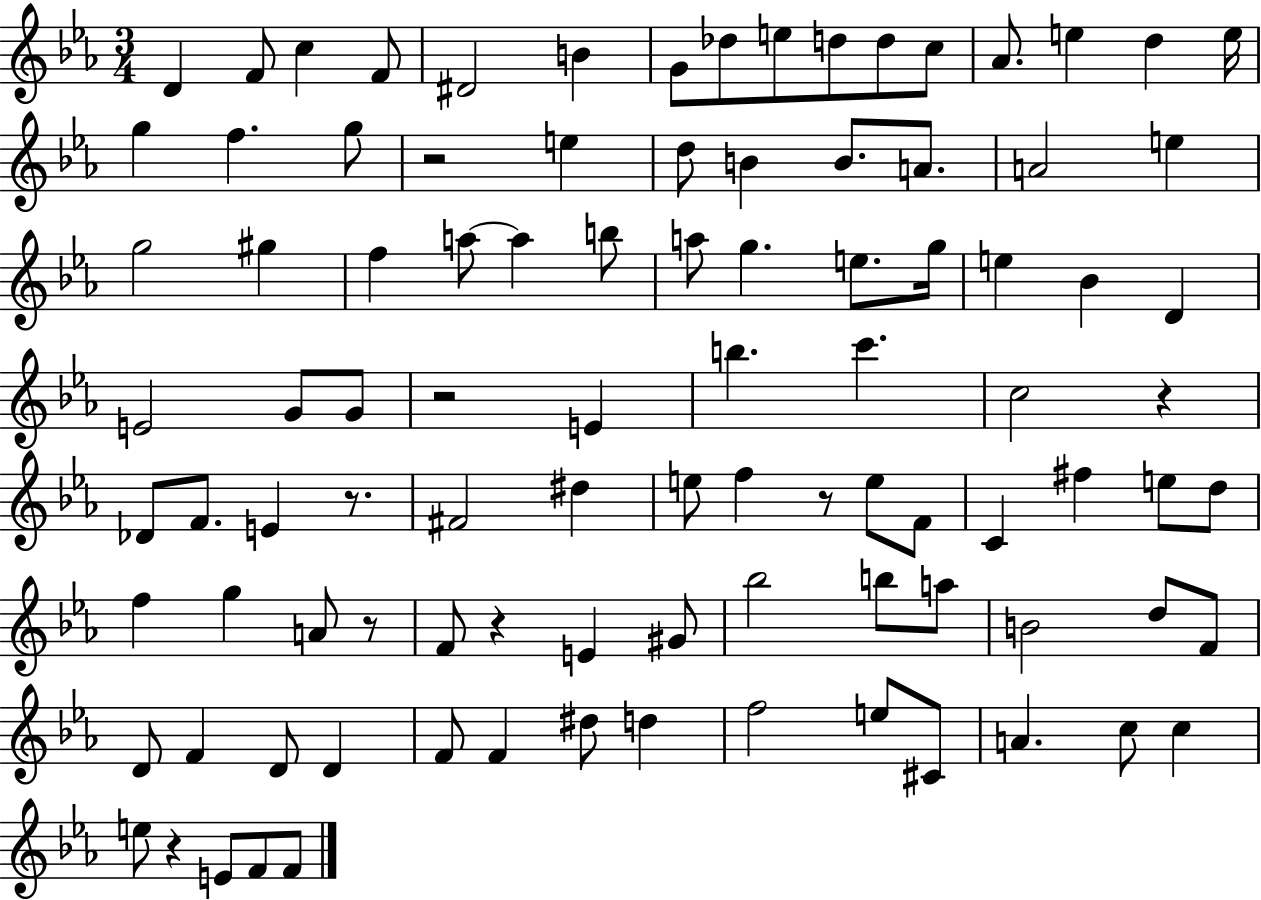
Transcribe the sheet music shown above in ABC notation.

X:1
T:
M:3/4
L:1/8
K:Eb
D2 F c2 F | ^D4 =B2 | G _d =e =d =d c | A3/2 =e2 d2 =e/2 |
g2 f3 g | z4 =e2 | d =B2 =B3/2 =A3/2 | =A4 =e2 |
g4 ^g2 | f2 =a- =a2 =b | =a g3 =e3/2 g/2 | =e2 B2 D2 |
=E4 G G | z4 =E2 | =b3 c'3 | c4 z2 |
_D F3/2 =E2 z3/2 | ^F4 ^d2 | =e f2 z =e F | C2 ^f2 =e d |
f2 g2 =A z | F z2 =E2 ^G | b4 =b =a | =B4 d F |
D F2 D D2 | F F2 ^d =d2 | f4 =e ^C | =A3 c c2 |
=e z2 =E F F |]